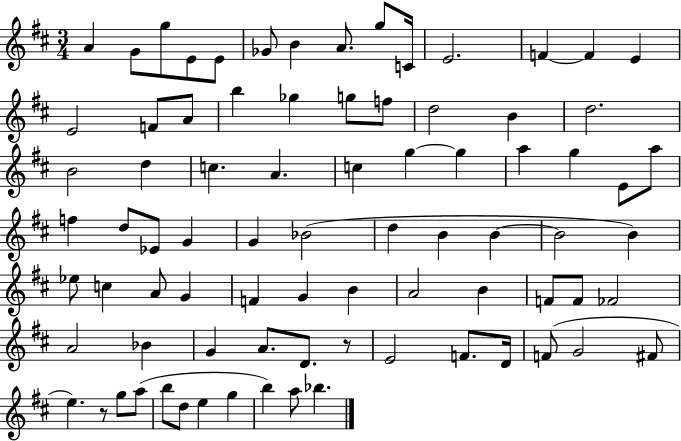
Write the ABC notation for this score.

X:1
T:
M:3/4
L:1/8
K:D
A2 G g E E | _G B2 A3/2 =g =C/2 | E6 | =F2- =F2 E2 |
E4 =F A | b2 _g2 =g =f | d4 B2 | d6 |
B4 d2 | =c3 A3 | =c2 g2- g2 | a2 g2 E a |
=f2 d _E G2 | G2 (_B4 | d2 B2 B2- | B4 B2) |
_e =c2 A G2 | =F2 G2 B2 | A4 B2 | =F =F _F4 |
A4 _B2 | G2 A3/2 D3/2 z | E4 =F3/2 D/2 | (=F G4 ^F |
e3) z g (a | b d e2 g2 | b2) a _b3 |]